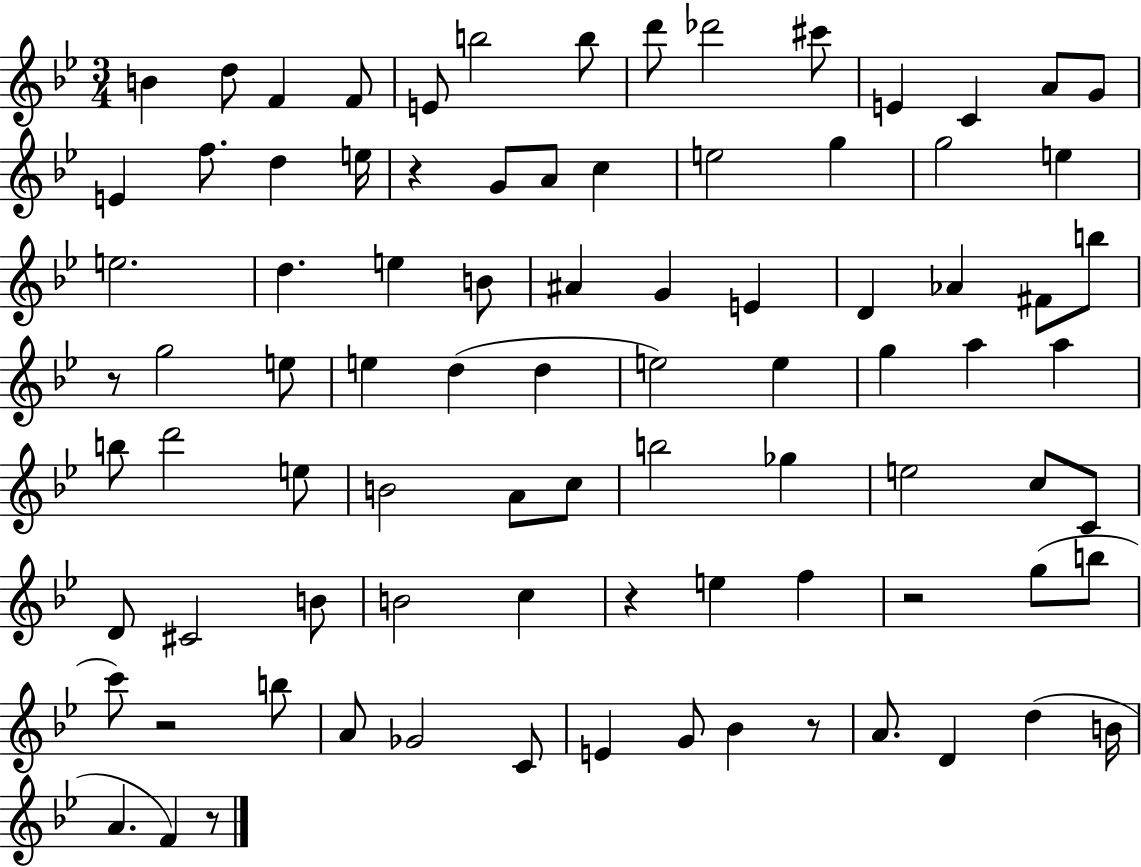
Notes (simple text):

B4/q D5/e F4/q F4/e E4/e B5/h B5/e D6/e Db6/h C#6/e E4/q C4/q A4/e G4/e E4/q F5/e. D5/q E5/s R/q G4/e A4/e C5/q E5/h G5/q G5/h E5/q E5/h. D5/q. E5/q B4/e A#4/q G4/q E4/q D4/q Ab4/q F#4/e B5/e R/e G5/h E5/e E5/q D5/q D5/q E5/h E5/q G5/q A5/q A5/q B5/e D6/h E5/e B4/h A4/e C5/e B5/h Gb5/q E5/h C5/e C4/e D4/e C#4/h B4/e B4/h C5/q R/q E5/q F5/q R/h G5/e B5/e C6/e R/h B5/e A4/e Gb4/h C4/e E4/q G4/e Bb4/q R/e A4/e. D4/q D5/q B4/s A4/q. F4/q R/e